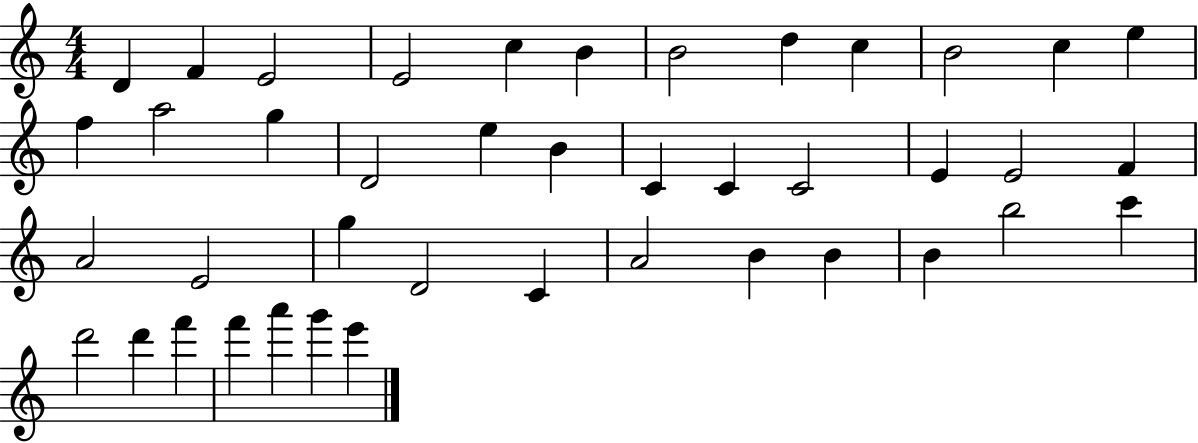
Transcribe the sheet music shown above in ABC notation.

X:1
T:
M:4/4
L:1/8
K:C
D2 F2 E4 | E4 c2 B2 | B4 d2 c2 | B4 c2 e2 |
f2 a4 g2 | D4 e2 B2 | C2 C2 C4 | E2 E4 F2 |
A4 E4 | g2 D4 C2 | A4 B2 B2 | B2 b4 c'2 |
d'4 d'2 f'2 | f'2 a'2 g'2 e'2 |]